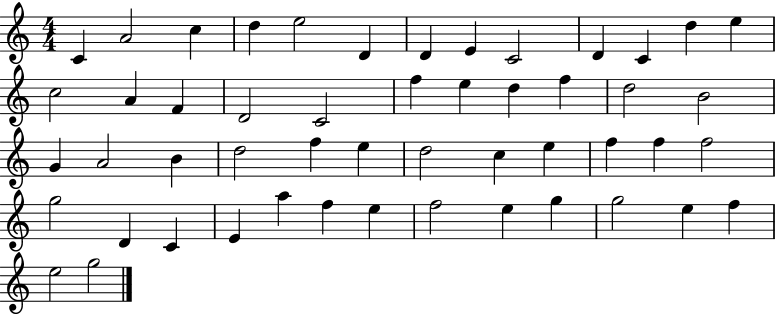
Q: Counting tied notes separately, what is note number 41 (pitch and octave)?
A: A5